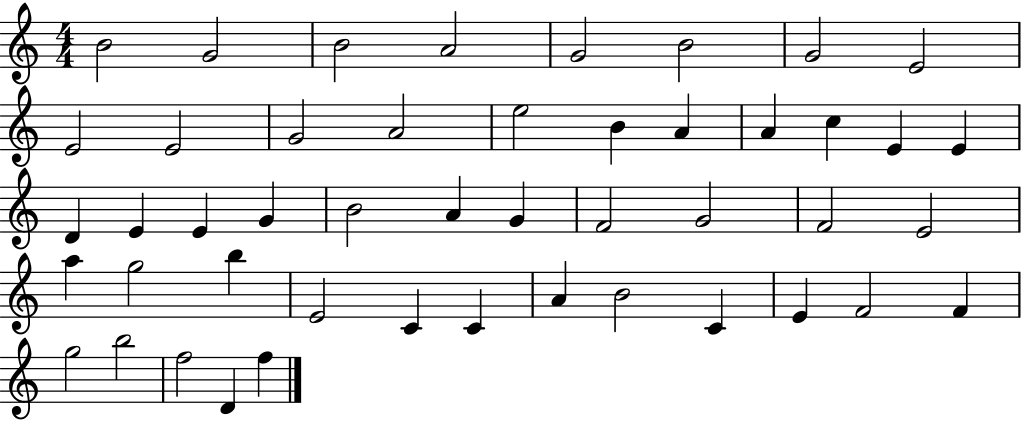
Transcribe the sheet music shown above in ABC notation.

X:1
T:
M:4/4
L:1/8
K:C
B4 G4 | B4 A4 | G4 B4 | G4 E4 |
E4 E4 | G4 A4 | e4 B2 A2 | A2 c2 E2 E2 |
D2 E2 E2 G2 | B4 A2 G2 | F4 G4 | F4 E4 |
a2 g4 b2 | E4 C2 C2 | A2 B4 C2 | E2 F4 F2 |
g4 b4 | f4 D2 f2 |]